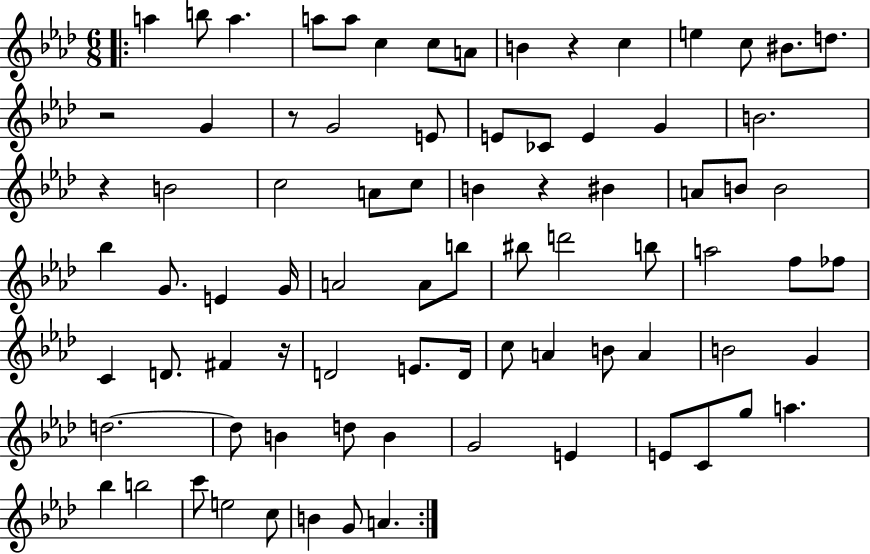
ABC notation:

X:1
T:
M:6/8
L:1/8
K:Ab
|: =a2 =b =a3 | =a =a c2 c =A | =B2 z2 c2 | =e2 c ^B3/2 =d3/2 |
z4 G2 | z G4 =E | =E _C =E2 G2 | =B6 |
z2 =B4 | c4 =A c | =B2 z2 ^B2 | =A =B =B4 |
b2 G3/2 =E2 G/2 | =A4 =A =b | ^b =d'4 =b | =a4 f _f |
C2 =D3/2 ^F2 z/2 | =D4 =E3/2 =D/2 | c =A2 =B =A2 | =B4 G2 |
=d6- | =d =B2 =d =B2 | G4 =E2 | =E C g =a3 |
b2 =b4 | c' =e4 c | =B2 G =A3 :|